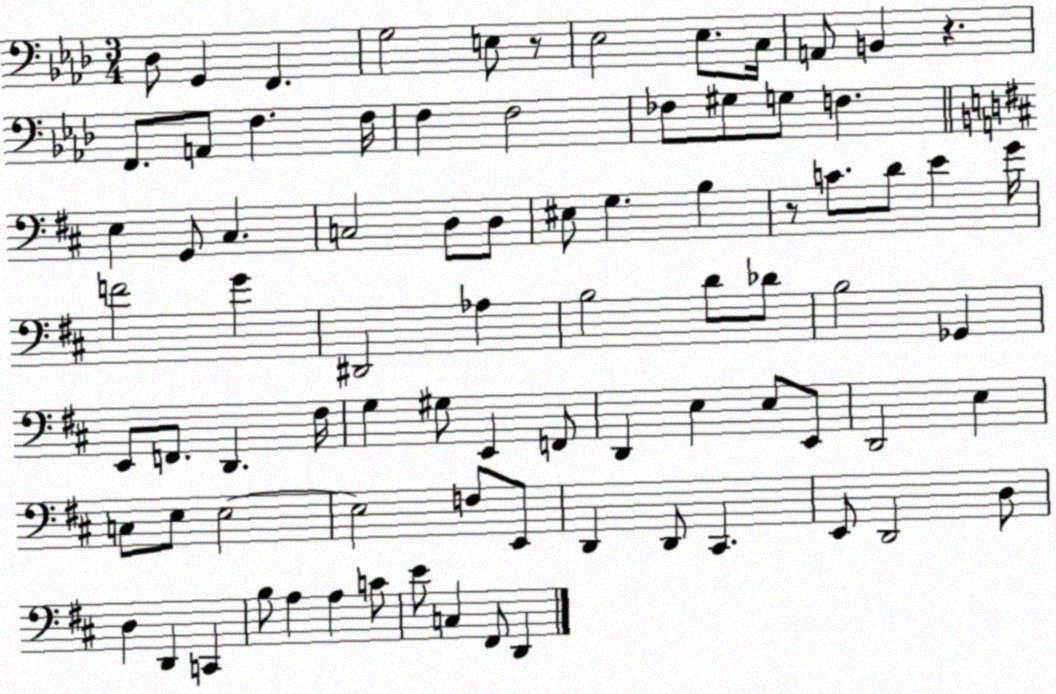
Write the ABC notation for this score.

X:1
T:
M:3/4
L:1/8
K:Ab clef=bass
D, G,,2 F,,3 | G,4 =E, z | E,4 E,3/2 C,/2 | =A,, =B,,2 z3 |
F,,3/2 =A,, F,3 F,/2 | F,2 F,4 | _F, ^G, =G, =F,3 ||
K:Bm clef=bass
E,2 G,, C,3 | =C,4 D, D, | ^E, G,3 B,2 | z =C3/2 D E2 G/2 |
=F4 G2 | ^D,,4 _A,2 | B,4 D _D | B,4 _G,,2 |
E,, =F,,3/2 D,,3 ^F,/2 | G,2 ^G, E,,2 =F,, | D,,2 E,2 E, E,, | D,,4 E,2 |
=C, E, E,4- | E,4 =F, E,, | D,,2 D,, C,,3 | E,, D,,4 D, |
D,2 D,,2 =C,,2 | B, A,2 A,2 =C | E =C,2 F,, D,,2 |]